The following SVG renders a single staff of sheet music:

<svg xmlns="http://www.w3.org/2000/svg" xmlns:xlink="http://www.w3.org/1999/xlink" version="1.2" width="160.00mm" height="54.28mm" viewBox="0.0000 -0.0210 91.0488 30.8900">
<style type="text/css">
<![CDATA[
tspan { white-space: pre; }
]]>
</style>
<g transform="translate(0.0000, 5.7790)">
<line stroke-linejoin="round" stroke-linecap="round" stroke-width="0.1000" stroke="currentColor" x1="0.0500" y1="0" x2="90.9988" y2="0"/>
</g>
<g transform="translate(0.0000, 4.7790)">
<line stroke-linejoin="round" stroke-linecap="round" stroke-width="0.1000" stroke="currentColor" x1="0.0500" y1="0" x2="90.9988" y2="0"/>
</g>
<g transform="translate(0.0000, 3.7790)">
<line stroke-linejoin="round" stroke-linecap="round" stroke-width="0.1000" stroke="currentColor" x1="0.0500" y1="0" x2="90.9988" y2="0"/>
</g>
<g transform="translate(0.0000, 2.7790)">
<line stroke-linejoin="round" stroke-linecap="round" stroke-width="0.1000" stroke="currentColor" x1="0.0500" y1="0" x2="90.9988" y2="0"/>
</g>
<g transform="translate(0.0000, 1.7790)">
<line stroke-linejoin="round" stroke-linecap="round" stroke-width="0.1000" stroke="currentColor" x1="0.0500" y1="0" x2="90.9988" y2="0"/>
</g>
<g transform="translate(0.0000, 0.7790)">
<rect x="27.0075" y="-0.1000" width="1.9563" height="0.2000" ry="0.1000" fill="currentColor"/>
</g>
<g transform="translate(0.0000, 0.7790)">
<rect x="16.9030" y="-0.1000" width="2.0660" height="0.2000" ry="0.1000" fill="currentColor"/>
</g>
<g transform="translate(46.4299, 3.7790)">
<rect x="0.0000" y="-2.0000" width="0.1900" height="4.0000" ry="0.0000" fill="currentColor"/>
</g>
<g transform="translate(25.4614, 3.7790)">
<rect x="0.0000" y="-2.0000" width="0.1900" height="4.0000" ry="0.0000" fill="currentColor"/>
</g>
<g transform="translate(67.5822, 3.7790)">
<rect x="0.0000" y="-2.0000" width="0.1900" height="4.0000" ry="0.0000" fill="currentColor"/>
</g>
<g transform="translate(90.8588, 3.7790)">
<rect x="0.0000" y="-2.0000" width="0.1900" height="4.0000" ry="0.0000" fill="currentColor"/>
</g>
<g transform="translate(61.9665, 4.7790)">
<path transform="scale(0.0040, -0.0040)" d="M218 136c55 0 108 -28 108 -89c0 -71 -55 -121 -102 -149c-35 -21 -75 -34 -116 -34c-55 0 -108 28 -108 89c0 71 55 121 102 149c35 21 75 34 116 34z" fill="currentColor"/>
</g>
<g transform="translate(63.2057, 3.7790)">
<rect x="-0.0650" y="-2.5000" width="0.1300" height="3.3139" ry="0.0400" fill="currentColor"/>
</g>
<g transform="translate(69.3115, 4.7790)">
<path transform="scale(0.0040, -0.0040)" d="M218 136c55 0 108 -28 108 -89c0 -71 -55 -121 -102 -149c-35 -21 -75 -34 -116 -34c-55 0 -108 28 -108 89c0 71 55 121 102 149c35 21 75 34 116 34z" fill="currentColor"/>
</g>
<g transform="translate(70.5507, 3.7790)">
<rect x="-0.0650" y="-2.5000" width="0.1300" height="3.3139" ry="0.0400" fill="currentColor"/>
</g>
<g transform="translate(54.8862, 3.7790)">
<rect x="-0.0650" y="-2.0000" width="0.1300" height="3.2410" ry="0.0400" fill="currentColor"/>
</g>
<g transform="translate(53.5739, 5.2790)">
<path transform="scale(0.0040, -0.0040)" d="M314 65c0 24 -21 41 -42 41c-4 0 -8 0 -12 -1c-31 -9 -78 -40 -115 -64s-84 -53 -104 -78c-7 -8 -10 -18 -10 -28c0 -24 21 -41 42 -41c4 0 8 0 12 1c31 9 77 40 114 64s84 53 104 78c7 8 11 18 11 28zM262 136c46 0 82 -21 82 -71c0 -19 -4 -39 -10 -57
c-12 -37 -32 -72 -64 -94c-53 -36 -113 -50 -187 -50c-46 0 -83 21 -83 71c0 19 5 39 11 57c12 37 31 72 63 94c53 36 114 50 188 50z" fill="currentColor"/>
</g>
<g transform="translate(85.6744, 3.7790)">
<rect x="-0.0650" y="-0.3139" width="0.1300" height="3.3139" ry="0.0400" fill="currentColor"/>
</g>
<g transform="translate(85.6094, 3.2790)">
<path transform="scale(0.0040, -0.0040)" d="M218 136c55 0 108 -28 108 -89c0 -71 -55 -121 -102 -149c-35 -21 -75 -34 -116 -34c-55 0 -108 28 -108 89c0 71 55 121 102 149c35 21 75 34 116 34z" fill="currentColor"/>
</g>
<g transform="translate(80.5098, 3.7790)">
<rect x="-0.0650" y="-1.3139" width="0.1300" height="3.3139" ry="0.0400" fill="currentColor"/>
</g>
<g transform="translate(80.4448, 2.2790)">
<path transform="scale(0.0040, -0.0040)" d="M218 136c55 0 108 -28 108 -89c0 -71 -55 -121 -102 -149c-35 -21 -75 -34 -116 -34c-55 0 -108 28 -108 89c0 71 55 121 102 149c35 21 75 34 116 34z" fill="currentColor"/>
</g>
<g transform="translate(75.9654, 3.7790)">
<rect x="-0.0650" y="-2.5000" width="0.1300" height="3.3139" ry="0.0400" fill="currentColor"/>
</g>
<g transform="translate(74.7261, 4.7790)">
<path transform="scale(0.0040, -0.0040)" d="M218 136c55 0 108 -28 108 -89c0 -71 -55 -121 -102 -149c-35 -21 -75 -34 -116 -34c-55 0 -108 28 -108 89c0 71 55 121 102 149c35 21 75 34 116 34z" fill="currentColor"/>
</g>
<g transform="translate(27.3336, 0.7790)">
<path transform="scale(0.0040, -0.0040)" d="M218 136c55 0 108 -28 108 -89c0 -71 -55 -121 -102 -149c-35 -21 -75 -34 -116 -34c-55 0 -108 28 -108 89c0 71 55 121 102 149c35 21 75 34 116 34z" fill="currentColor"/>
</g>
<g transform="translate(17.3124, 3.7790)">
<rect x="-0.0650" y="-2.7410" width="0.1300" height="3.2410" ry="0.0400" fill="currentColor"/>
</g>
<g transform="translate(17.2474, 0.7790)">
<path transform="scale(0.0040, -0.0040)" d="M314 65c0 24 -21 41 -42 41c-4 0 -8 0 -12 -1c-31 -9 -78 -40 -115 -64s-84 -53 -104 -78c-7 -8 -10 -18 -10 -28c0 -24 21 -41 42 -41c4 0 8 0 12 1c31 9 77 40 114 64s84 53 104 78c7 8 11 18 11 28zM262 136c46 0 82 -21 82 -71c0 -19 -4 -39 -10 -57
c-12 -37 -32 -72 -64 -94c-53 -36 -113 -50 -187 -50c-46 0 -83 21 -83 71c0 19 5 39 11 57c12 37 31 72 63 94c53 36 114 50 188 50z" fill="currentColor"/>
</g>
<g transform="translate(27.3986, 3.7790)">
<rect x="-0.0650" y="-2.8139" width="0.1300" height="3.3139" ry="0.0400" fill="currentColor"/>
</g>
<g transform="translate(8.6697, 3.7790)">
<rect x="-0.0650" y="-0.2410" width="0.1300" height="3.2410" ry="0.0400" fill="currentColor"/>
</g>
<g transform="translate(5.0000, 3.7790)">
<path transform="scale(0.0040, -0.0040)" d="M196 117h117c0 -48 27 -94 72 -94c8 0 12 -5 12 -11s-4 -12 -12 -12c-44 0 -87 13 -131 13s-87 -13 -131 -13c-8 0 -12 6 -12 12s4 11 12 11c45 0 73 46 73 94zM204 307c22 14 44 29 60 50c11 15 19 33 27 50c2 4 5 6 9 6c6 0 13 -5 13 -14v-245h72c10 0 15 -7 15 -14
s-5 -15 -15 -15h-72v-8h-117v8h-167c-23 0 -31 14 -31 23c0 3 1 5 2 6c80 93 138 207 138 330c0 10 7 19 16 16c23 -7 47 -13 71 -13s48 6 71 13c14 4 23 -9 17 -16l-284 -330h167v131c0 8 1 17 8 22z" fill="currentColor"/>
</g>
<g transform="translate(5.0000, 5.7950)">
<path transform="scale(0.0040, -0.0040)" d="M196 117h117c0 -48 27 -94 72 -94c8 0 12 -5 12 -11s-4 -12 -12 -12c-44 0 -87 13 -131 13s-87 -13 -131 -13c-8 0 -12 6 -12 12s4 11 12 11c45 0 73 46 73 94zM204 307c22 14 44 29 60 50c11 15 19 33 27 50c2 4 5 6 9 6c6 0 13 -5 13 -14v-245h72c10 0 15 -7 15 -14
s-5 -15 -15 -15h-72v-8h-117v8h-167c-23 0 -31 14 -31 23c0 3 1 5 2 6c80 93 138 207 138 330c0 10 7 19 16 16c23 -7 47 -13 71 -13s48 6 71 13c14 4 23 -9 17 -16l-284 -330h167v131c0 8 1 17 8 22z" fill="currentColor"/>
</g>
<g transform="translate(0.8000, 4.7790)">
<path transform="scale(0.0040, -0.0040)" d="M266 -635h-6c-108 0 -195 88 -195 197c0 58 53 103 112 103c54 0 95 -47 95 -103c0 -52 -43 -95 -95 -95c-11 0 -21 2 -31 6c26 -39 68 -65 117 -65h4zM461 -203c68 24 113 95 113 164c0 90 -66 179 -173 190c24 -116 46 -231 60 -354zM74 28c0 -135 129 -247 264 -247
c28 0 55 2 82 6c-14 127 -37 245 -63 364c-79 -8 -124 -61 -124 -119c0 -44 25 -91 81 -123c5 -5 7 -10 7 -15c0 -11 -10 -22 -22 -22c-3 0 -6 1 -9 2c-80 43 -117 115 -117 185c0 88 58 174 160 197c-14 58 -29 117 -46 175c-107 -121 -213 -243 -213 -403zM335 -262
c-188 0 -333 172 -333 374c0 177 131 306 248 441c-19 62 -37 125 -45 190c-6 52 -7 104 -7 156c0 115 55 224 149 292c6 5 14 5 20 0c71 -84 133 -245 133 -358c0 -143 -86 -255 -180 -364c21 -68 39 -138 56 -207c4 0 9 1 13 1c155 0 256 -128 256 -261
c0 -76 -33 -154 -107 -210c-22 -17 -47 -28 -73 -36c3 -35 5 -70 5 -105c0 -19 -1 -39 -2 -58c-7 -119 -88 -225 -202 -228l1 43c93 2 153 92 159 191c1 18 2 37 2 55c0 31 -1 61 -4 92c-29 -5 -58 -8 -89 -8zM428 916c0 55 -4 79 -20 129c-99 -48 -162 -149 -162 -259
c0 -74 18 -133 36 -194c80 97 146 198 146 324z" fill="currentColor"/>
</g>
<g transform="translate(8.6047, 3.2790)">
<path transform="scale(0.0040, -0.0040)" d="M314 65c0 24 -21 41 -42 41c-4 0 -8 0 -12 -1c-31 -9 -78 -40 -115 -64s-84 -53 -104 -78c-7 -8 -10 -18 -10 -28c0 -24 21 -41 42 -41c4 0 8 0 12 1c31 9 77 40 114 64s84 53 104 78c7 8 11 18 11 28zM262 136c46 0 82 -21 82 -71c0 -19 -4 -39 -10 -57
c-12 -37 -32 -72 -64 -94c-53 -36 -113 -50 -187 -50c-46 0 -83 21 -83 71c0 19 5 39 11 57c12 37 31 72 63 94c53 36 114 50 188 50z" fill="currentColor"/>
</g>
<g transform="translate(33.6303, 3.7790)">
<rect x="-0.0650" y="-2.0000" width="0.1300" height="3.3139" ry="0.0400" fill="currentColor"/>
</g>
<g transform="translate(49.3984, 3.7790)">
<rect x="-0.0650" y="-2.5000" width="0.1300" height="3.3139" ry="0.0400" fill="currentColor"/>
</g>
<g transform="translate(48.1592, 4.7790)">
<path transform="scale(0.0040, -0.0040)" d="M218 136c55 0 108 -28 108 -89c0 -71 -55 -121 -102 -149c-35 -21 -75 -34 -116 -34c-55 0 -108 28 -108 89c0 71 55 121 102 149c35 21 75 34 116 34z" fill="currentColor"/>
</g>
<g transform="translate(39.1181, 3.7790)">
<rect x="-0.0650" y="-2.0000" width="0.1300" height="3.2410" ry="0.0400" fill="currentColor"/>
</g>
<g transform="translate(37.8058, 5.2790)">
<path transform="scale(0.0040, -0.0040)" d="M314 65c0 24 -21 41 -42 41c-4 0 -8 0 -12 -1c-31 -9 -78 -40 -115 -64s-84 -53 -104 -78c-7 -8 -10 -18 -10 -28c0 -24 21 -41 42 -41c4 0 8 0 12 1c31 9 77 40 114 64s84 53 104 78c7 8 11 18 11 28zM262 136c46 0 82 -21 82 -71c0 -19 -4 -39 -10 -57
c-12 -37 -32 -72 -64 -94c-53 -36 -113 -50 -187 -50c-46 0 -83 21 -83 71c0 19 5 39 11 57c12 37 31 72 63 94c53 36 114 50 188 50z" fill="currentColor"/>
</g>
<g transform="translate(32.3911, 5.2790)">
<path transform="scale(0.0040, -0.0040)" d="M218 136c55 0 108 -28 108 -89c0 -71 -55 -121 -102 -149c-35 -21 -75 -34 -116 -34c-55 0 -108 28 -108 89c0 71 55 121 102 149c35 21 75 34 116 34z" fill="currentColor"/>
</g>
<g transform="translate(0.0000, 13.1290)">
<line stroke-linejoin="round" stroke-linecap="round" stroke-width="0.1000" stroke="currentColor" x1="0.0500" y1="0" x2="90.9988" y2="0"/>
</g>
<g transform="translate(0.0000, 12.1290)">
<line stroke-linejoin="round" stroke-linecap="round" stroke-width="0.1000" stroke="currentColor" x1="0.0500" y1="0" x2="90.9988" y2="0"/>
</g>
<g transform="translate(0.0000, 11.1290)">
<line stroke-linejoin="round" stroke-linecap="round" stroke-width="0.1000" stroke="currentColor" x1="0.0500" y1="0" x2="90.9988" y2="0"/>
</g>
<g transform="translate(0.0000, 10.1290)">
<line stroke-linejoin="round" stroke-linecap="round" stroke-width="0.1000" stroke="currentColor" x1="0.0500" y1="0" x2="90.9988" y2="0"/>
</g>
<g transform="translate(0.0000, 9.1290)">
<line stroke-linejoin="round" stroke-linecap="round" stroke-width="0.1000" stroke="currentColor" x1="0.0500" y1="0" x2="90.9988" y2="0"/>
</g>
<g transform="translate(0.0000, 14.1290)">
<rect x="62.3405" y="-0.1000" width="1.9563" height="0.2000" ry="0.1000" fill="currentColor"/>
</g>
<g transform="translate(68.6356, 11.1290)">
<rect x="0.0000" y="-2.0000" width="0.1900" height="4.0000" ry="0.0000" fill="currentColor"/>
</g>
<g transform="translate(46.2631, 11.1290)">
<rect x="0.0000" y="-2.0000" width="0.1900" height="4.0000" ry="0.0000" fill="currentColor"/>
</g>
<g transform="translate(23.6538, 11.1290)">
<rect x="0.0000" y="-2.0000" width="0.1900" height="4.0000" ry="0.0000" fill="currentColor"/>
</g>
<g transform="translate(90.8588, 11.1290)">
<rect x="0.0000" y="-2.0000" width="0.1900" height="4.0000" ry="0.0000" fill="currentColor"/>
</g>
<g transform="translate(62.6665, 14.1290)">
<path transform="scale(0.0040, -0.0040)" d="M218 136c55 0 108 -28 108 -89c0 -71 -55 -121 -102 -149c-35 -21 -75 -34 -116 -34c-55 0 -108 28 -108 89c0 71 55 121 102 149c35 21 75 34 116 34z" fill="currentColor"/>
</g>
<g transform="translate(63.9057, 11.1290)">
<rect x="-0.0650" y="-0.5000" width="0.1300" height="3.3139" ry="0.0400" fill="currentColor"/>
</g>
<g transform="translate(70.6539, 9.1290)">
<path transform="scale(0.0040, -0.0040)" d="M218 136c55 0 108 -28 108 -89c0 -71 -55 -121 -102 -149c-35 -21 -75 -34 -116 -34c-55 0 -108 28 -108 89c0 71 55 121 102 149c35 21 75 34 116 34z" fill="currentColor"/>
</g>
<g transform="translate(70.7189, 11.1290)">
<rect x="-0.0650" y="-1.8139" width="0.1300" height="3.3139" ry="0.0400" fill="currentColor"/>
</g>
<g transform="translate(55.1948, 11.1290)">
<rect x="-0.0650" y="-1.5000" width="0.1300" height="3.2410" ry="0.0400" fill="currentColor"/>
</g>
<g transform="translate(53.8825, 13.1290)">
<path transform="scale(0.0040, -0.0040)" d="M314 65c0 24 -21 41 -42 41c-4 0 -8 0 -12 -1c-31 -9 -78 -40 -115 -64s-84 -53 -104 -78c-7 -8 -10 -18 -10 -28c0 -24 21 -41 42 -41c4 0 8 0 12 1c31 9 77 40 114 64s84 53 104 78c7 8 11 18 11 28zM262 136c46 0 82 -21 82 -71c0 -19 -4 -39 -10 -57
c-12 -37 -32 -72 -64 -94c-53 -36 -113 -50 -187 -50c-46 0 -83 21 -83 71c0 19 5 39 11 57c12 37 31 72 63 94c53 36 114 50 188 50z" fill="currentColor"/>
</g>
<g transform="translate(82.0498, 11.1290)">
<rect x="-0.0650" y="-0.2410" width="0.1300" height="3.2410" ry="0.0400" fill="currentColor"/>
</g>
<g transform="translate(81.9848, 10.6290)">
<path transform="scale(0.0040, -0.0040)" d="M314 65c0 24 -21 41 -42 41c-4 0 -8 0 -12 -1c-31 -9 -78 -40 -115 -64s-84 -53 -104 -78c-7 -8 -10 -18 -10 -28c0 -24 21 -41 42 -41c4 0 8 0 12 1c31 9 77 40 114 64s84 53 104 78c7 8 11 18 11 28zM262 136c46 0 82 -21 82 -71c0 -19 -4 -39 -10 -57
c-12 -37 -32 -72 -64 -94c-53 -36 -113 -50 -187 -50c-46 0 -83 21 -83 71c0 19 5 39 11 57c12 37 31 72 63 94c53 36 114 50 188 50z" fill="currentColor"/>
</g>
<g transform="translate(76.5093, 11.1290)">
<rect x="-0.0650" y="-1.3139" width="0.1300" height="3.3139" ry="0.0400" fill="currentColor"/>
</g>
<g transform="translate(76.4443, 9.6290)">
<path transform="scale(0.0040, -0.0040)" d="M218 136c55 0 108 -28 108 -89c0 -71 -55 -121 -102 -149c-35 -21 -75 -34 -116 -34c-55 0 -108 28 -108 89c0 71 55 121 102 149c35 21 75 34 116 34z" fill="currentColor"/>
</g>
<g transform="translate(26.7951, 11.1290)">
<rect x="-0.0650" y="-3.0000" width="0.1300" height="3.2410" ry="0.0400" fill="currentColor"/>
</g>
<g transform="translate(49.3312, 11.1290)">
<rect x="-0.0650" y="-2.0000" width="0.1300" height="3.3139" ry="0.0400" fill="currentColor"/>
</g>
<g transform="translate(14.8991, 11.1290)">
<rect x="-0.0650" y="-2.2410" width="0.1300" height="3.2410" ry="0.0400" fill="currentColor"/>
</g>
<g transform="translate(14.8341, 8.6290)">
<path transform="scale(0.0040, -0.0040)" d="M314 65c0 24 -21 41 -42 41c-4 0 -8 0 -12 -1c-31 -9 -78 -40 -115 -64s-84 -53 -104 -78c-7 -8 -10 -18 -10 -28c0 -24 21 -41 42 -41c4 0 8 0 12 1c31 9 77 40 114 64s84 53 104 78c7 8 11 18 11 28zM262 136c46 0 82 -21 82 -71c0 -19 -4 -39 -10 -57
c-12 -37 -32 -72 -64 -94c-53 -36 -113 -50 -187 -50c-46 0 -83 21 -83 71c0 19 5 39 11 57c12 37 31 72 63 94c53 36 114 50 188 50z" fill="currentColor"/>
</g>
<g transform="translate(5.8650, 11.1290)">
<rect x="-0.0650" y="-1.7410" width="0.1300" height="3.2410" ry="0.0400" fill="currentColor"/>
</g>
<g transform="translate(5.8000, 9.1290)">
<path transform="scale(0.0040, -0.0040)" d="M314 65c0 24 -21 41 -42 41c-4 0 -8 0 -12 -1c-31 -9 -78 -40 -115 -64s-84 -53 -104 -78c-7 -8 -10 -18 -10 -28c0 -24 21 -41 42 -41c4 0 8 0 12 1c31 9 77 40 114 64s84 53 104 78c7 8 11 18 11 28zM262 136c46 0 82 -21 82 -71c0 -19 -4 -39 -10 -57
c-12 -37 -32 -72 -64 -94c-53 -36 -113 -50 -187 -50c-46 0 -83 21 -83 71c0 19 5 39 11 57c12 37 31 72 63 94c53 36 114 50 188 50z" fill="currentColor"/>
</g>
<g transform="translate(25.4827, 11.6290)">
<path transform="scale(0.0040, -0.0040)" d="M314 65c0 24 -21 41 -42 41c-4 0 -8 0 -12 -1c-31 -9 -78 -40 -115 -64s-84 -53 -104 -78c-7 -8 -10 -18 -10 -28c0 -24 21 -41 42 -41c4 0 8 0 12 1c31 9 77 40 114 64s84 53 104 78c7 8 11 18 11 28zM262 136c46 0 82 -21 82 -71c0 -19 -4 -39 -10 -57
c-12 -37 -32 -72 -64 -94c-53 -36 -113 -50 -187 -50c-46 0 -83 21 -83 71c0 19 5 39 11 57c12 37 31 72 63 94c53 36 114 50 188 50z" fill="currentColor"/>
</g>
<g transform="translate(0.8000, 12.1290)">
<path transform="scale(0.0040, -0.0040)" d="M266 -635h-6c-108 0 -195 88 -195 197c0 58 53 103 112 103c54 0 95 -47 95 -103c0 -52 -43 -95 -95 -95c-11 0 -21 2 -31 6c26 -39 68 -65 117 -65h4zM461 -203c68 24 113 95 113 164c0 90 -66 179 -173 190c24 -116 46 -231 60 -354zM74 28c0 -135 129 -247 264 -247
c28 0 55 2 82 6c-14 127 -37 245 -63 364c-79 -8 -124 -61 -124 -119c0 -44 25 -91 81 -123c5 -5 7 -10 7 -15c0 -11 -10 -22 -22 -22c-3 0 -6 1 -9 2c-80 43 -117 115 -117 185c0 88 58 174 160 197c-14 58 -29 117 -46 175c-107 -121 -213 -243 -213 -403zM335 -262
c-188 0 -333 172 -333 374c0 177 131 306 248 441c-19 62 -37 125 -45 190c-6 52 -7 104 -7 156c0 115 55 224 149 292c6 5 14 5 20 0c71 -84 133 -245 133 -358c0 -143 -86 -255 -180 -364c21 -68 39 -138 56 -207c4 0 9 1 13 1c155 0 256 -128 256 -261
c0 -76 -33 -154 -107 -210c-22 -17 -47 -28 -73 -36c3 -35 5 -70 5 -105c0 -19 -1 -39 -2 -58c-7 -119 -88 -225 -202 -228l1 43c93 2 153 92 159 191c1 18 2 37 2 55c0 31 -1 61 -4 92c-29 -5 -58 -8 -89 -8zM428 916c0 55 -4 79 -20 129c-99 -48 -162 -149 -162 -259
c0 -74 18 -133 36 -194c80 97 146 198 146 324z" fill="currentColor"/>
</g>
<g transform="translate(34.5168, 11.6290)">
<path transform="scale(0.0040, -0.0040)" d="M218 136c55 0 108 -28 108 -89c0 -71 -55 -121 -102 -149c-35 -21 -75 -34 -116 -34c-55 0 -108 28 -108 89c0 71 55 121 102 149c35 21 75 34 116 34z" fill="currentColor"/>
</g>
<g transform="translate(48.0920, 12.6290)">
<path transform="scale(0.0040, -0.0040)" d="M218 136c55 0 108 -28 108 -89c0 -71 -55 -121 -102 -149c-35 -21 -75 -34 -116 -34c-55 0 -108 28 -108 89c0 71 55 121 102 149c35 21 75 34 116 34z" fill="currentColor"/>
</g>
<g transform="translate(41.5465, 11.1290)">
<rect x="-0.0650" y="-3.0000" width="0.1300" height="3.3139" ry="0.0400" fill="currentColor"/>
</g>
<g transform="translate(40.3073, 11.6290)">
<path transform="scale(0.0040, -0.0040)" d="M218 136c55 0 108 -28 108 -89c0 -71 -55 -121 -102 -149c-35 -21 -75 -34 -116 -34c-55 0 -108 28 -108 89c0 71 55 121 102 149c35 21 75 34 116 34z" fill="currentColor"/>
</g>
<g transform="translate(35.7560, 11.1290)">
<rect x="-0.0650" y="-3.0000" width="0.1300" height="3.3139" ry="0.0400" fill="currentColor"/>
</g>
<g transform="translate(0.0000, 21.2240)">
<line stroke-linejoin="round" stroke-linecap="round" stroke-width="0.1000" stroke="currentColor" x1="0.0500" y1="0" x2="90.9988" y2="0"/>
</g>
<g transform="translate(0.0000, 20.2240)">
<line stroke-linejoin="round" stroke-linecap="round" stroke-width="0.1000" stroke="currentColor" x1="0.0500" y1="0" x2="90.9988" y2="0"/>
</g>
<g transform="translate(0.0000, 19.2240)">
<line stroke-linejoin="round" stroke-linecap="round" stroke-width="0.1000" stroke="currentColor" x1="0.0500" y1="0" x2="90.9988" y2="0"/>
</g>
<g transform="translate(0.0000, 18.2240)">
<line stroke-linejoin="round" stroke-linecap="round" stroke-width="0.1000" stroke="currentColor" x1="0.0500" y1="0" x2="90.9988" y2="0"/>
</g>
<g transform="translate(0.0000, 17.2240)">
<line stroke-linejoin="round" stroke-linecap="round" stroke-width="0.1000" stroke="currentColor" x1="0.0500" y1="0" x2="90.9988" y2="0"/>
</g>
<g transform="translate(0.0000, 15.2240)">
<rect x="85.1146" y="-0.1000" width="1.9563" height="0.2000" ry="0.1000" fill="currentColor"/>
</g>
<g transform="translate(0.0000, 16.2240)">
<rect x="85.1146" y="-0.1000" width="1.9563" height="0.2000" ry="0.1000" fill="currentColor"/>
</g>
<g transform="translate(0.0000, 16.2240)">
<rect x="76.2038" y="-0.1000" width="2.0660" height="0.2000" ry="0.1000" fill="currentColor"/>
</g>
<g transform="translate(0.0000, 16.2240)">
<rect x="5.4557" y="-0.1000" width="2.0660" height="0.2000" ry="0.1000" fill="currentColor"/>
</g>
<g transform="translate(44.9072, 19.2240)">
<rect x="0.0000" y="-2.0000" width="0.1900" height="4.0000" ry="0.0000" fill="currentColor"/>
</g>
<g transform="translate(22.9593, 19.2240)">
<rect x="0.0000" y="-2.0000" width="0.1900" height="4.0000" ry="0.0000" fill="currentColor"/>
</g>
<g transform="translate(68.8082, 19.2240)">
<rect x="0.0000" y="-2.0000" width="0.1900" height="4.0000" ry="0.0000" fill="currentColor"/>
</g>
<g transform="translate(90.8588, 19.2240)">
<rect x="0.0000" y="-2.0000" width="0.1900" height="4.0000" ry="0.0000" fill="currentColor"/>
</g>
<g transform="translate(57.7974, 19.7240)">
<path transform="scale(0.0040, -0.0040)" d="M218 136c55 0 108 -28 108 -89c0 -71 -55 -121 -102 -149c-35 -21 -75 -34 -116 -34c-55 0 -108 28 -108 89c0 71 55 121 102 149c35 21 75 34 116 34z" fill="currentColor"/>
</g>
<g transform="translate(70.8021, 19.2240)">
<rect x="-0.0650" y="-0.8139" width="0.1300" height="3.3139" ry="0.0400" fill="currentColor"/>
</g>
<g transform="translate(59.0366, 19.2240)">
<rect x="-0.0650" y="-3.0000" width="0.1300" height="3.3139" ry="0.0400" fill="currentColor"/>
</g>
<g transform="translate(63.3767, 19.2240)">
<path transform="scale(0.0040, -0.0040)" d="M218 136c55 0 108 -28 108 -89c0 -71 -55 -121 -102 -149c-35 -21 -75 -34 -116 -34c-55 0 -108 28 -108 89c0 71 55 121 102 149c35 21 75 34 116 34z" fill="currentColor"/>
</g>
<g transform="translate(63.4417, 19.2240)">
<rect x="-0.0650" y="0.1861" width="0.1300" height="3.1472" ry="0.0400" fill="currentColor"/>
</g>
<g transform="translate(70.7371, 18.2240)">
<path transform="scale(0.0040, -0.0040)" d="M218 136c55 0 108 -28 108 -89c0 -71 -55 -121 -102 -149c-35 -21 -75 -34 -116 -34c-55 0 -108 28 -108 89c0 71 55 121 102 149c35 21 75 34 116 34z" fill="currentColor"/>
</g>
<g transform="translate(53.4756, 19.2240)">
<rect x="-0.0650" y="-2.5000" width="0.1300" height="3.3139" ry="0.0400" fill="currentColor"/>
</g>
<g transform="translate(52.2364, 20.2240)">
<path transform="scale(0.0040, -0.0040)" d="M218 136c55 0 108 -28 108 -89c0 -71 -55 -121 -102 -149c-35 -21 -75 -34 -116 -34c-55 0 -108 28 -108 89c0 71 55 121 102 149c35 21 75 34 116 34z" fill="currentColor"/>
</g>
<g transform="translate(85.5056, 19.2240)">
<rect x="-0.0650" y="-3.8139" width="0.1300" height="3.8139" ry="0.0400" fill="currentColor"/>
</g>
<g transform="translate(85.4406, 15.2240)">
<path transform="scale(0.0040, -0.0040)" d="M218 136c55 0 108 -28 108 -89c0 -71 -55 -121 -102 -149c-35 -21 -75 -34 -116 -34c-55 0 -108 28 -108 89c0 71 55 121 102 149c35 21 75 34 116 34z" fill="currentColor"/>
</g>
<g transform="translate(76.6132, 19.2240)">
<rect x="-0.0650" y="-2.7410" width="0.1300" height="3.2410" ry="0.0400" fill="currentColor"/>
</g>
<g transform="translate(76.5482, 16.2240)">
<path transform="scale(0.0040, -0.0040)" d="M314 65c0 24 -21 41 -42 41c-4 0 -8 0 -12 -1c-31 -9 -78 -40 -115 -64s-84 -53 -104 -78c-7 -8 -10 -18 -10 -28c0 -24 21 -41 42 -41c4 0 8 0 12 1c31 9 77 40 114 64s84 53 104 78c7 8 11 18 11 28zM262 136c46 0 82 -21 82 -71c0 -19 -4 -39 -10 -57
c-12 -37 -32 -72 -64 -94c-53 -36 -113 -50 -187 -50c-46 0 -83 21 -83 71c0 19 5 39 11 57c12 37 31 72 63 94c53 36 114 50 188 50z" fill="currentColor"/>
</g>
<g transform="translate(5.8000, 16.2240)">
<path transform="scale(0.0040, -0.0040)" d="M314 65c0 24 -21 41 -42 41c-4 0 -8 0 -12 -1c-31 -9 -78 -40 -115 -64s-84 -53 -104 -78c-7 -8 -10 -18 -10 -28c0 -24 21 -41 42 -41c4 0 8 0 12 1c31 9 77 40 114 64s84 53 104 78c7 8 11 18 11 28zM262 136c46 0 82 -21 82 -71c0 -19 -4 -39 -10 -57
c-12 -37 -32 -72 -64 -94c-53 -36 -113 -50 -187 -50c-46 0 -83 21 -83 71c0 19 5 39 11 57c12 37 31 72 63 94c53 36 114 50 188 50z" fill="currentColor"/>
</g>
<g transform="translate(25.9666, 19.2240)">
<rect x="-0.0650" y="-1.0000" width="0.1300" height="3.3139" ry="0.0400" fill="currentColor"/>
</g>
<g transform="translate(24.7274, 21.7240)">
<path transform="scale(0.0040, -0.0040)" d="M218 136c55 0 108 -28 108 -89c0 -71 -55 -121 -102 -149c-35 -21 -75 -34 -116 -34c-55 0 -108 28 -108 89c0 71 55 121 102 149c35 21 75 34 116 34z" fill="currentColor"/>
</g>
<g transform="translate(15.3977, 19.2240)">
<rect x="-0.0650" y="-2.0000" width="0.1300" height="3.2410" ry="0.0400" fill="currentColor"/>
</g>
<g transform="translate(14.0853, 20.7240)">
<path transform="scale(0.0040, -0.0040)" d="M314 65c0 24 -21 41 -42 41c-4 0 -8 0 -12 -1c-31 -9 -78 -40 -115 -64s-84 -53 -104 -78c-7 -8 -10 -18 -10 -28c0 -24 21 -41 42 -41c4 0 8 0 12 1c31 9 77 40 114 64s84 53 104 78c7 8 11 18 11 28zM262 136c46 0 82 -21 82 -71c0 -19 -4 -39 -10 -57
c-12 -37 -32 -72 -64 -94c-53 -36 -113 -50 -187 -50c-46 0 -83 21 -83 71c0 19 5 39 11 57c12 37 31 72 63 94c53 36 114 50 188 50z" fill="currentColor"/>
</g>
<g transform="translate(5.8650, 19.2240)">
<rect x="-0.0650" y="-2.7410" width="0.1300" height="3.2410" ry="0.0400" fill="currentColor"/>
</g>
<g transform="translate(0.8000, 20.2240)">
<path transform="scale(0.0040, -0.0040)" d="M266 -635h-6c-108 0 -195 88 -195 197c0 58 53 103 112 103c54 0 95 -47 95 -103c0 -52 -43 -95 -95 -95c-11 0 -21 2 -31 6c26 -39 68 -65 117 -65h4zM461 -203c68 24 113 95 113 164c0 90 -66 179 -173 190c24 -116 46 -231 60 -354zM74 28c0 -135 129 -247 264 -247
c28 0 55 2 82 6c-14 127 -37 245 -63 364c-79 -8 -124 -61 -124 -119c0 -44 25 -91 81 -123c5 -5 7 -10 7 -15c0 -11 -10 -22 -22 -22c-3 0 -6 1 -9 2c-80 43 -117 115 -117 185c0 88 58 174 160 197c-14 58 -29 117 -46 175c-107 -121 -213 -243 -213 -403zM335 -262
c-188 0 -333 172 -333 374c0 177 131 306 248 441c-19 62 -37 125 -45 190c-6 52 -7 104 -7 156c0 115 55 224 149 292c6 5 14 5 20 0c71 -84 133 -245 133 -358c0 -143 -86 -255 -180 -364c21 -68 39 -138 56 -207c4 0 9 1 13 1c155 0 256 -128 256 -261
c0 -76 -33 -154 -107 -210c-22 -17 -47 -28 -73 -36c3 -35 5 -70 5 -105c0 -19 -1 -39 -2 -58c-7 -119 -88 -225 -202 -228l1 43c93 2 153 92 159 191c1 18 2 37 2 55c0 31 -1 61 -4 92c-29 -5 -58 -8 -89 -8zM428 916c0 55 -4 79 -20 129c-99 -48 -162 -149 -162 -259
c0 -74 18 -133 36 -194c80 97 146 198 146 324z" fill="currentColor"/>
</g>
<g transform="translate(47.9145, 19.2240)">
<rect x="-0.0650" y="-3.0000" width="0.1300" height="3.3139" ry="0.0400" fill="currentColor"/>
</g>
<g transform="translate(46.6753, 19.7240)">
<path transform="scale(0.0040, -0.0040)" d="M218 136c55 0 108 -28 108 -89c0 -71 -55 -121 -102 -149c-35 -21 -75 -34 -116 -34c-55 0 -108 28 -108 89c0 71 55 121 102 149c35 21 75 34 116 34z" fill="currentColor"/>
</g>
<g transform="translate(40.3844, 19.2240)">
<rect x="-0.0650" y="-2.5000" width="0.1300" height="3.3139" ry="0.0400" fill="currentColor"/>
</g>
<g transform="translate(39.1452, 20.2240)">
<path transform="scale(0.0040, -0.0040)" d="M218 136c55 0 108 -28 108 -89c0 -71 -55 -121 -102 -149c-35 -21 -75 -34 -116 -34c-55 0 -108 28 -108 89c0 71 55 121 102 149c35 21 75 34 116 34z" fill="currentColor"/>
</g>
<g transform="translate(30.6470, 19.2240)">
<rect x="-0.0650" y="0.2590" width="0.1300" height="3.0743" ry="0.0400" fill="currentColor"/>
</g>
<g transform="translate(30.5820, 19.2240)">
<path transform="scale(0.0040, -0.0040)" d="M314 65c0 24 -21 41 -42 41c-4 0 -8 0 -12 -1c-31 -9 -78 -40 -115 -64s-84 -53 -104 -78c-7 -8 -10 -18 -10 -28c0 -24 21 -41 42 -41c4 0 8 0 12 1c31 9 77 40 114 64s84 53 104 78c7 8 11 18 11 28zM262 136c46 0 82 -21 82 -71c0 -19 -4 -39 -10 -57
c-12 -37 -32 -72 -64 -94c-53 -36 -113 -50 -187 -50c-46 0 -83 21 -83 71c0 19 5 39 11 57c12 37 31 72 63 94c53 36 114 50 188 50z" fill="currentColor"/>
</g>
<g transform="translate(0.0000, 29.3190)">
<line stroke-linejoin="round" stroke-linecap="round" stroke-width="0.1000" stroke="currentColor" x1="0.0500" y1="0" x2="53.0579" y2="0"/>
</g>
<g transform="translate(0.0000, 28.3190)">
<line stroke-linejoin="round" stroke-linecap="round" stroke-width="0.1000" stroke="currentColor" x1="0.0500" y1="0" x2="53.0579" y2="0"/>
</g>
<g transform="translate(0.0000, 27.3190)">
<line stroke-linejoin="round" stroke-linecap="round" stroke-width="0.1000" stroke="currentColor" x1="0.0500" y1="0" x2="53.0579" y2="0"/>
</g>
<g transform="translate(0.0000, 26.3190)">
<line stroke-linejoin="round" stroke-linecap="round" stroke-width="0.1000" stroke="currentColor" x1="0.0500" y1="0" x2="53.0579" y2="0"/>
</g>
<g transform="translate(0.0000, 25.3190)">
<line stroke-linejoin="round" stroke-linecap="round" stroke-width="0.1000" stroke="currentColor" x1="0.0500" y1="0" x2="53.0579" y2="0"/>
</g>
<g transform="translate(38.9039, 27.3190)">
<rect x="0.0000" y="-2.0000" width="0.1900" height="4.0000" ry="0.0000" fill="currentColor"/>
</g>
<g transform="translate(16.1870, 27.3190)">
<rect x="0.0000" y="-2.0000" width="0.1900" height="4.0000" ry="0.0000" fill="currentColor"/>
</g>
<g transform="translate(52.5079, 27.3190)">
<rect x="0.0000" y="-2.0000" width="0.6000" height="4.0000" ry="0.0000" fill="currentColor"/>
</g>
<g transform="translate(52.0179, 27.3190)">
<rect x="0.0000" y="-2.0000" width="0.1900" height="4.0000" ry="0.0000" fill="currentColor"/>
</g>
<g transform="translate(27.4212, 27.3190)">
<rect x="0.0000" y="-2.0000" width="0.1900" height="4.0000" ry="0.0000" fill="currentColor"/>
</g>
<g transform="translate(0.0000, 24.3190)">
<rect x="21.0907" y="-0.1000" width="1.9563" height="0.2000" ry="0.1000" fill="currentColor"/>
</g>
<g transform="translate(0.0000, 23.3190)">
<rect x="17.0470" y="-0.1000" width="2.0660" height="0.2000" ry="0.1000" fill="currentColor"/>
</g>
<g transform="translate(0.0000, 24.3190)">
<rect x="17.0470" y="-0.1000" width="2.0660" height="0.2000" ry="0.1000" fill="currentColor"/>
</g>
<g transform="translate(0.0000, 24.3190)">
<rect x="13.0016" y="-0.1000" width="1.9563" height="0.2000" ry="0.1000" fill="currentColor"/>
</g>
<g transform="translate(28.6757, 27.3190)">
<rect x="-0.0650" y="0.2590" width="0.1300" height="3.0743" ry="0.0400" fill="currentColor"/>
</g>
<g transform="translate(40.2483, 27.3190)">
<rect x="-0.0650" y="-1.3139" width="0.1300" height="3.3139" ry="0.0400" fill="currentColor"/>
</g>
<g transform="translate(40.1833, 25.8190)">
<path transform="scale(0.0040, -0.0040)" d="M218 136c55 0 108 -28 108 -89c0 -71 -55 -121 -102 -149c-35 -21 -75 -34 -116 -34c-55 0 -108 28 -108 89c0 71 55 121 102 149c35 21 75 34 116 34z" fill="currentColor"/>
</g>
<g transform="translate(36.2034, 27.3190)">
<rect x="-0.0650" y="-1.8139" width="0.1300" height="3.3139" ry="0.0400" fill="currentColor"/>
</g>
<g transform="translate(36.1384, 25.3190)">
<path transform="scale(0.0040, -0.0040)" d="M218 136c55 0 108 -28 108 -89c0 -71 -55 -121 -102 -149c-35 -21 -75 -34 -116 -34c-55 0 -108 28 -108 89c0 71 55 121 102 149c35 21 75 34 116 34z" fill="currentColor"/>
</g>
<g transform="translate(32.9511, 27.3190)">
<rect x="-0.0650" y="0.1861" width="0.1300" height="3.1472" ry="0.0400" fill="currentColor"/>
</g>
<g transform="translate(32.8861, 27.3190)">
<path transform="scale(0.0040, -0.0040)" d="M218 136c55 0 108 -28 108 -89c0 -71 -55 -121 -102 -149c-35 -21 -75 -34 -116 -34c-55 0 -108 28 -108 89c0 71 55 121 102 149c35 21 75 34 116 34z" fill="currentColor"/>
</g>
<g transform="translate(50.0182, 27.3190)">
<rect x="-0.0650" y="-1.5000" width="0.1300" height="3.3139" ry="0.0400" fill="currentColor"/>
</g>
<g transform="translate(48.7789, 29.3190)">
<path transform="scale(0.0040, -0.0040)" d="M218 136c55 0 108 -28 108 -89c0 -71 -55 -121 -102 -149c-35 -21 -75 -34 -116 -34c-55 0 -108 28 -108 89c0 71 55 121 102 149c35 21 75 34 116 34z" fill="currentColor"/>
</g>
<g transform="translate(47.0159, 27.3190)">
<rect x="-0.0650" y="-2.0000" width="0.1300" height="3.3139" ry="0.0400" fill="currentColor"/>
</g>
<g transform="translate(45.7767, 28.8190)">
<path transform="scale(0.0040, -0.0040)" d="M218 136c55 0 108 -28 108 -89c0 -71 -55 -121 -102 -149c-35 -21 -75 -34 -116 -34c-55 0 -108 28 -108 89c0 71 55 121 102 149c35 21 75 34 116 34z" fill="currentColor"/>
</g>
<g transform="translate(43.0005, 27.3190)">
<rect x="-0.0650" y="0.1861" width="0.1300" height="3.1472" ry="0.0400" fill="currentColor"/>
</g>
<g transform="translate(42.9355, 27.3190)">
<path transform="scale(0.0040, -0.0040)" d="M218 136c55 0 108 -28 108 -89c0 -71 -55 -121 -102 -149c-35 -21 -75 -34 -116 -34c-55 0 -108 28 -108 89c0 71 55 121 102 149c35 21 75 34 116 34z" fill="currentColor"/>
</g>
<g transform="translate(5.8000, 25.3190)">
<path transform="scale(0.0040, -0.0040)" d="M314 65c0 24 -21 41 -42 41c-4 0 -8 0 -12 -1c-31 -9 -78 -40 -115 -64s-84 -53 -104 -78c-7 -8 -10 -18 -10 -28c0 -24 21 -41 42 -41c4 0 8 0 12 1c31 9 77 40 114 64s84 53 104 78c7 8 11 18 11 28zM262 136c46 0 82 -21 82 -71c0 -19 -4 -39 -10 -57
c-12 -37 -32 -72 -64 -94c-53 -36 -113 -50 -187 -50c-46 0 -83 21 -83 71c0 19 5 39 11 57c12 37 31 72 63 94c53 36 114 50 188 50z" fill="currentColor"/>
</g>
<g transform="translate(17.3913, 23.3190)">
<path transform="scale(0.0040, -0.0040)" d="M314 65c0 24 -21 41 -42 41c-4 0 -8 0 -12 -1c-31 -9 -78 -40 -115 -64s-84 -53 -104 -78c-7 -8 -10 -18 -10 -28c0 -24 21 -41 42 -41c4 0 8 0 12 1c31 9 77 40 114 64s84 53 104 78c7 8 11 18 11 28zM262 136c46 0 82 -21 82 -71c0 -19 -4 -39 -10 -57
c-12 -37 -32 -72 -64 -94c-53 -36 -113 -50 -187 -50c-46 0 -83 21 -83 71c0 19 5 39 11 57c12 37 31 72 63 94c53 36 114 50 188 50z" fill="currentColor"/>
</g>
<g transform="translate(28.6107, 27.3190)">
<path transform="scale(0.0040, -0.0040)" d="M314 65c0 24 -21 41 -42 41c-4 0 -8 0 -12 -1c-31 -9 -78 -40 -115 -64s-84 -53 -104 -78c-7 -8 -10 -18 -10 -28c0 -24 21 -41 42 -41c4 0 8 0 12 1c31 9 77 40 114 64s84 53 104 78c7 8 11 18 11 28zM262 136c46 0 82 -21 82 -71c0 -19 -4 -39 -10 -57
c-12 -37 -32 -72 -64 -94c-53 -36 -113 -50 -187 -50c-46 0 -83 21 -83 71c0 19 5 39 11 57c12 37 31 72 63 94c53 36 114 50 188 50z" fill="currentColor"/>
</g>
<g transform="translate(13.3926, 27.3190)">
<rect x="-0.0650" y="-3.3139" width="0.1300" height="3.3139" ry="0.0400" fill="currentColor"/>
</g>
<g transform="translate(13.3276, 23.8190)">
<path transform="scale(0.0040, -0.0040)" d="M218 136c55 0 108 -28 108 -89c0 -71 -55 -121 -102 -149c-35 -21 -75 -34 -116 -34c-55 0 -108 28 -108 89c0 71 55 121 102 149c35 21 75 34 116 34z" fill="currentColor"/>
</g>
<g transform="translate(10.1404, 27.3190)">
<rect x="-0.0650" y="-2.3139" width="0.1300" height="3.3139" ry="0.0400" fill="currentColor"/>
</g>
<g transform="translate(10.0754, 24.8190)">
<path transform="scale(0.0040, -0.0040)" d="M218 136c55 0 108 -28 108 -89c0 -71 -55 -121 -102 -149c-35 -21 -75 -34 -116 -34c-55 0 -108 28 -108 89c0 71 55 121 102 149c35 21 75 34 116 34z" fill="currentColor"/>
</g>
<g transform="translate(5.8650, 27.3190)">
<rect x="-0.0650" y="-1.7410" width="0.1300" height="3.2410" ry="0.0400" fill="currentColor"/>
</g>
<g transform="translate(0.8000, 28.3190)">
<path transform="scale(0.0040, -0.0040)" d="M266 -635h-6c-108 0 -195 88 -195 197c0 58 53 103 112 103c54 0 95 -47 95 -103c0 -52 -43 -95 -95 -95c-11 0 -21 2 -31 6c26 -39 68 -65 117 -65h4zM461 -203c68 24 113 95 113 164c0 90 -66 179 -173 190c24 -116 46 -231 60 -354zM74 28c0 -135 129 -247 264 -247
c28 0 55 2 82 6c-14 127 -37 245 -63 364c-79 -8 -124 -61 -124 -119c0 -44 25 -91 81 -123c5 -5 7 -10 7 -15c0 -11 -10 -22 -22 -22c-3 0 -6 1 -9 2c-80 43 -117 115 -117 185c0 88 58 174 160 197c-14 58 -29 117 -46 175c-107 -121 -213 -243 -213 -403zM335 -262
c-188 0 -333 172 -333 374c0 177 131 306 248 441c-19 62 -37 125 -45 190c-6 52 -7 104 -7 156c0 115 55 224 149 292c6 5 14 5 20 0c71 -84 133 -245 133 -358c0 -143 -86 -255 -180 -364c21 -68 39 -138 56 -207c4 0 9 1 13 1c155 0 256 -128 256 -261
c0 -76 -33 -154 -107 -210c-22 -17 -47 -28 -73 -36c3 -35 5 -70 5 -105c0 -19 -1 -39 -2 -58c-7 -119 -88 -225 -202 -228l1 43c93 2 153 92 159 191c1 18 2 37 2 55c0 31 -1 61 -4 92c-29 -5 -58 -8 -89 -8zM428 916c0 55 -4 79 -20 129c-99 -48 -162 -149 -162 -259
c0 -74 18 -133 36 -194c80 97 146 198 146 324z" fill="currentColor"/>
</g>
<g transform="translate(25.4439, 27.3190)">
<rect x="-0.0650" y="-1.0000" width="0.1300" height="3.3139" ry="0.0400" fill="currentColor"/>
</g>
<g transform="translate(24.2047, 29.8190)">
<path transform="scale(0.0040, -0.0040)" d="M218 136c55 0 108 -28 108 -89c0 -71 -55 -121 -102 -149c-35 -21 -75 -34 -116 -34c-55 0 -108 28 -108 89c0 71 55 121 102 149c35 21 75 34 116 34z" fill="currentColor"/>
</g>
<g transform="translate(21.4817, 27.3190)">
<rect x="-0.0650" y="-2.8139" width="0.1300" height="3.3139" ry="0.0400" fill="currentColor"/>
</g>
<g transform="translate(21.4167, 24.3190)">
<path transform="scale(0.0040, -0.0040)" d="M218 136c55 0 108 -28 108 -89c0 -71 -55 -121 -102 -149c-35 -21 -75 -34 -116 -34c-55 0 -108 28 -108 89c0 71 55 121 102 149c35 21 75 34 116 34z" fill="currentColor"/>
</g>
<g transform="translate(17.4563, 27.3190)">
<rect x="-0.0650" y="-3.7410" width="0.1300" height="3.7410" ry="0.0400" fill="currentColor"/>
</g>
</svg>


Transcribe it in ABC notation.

X:1
T:
M:4/4
L:1/8
K:C
c4 a4 | a2 F2 F4 | G2 F4 G2 | G2 G2 e2 c2 |
f4 g4 | A4 A2 A2 | F2 E4 C2 | f2 e2 c4 |
a4 F4 | D2 B4 G2 | A2 G2 A2 B2 | d2 a4 c'2 |
f4 g2 b2 | c'4 a2 D2 | B4 B2 f2 | e2 B2 F2 E2 |]